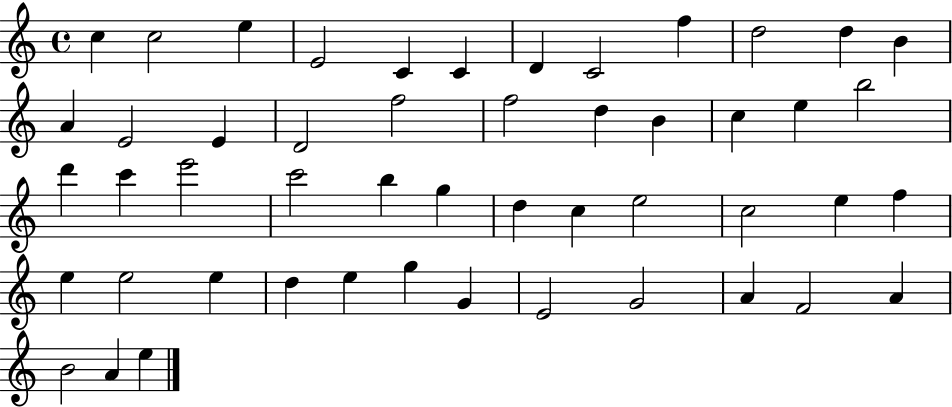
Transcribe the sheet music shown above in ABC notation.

X:1
T:
M:C
L:1/8
K:C
c2 c4 e2 | E4 C2 C2 | D2 C4 f2 | d4 d2 B2 |
A2 E4 E2 | D4 f4 | f4 d2 B2 | c2 e2 b4 |
d'2 c'2 e'4 | c'4 b2 g2 | d2 c2 e4 | c4 e2 f2 |
e2 e4 e2 | d2 e2 g2 G2 | E4 G4 | A2 F4 A2 |
B4 A2 e2 |]